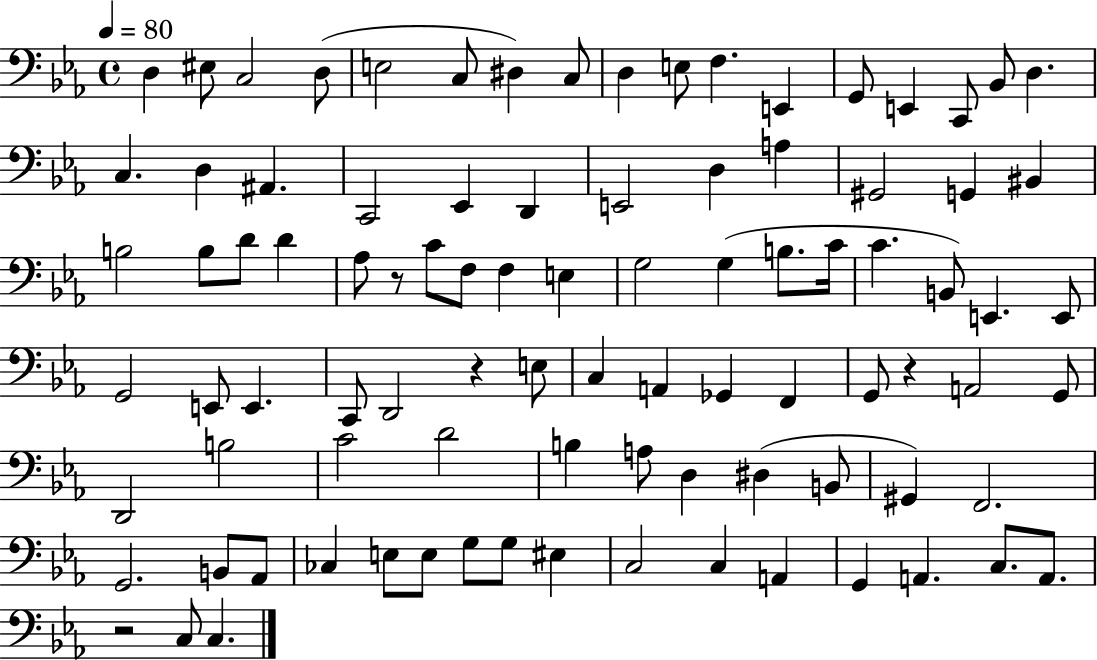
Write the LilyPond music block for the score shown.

{
  \clef bass
  \time 4/4
  \defaultTimeSignature
  \key ees \major
  \tempo 4 = 80
  d4 eis8 c2 d8( | e2 c8 dis4) c8 | d4 e8 f4. e,4 | g,8 e,4 c,8 bes,8 d4. | \break c4. d4 ais,4. | c,2 ees,4 d,4 | e,2 d4 a4 | gis,2 g,4 bis,4 | \break b2 b8 d'8 d'4 | aes8 r8 c'8 f8 f4 e4 | g2 g4( b8. c'16 | c'4. b,8) e,4. e,8 | \break g,2 e,8 e,4. | c,8 d,2 r4 e8 | c4 a,4 ges,4 f,4 | g,8 r4 a,2 g,8 | \break d,2 b2 | c'2 d'2 | b4 a8 d4 dis4( b,8 | gis,4) f,2. | \break g,2. b,8 aes,8 | ces4 e8 e8 g8 g8 eis4 | c2 c4 a,4 | g,4 a,4. c8. a,8. | \break r2 c8 c4. | \bar "|."
}